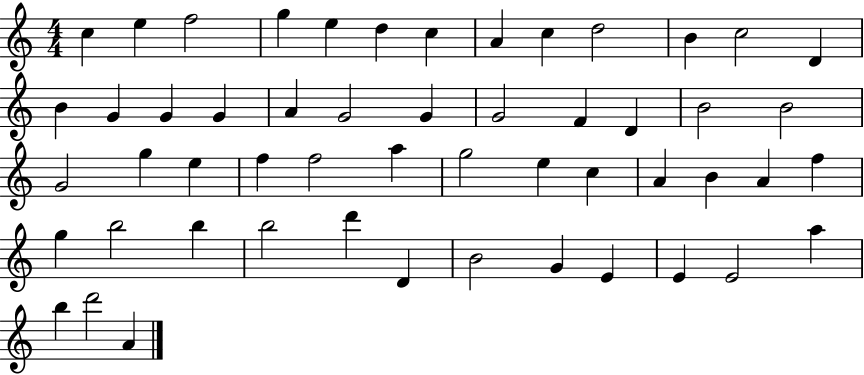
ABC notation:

X:1
T:
M:4/4
L:1/8
K:C
c2 e2 f4 | g2 e2 d2 c2 | A2 c2 d4 | B2 c4 D2 |
B2 G2 G2 G2 | A2 G4 G2 | G4 F2 D2 | B4 B4 |
G4 g2 e2 | f2 f4 a2 | g4 e2 c2 | A2 B2 A2 f2 |
g2 b4 b2 | b4 d'2 D2 | B4 G2 E2 | E2 E4 a2 |
b2 d'4 A2 |]